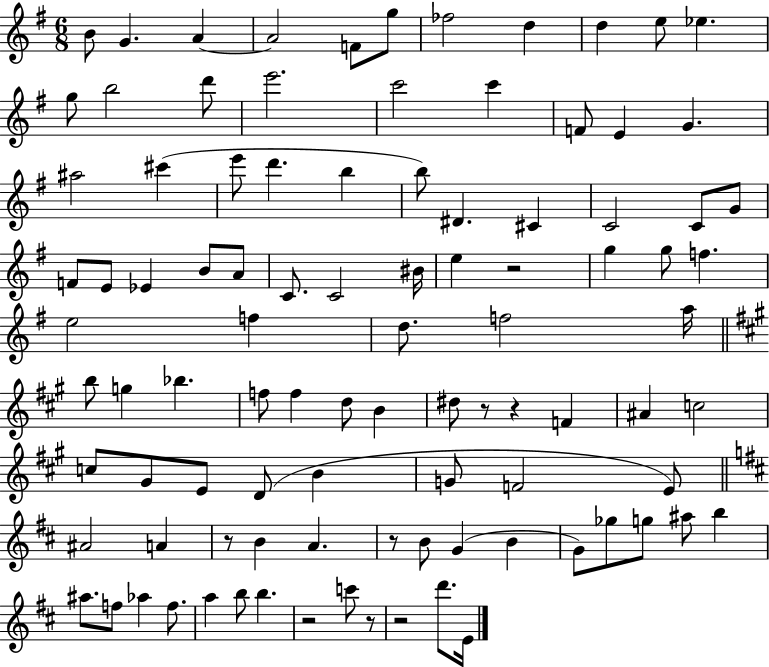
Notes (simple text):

B4/e G4/q. A4/q A4/h F4/e G5/e Fb5/h D5/q D5/q E5/e Eb5/q. G5/e B5/h D6/e E6/h. C6/h C6/q F4/e E4/q G4/q. A#5/h C#6/q E6/e D6/q. B5/q B5/e D#4/q. C#4/q C4/h C4/e G4/e F4/e E4/e Eb4/q B4/e A4/e C4/e. C4/h B#4/s E5/q R/h G5/q G5/e F5/q. E5/h F5/q D5/e. F5/h A5/s B5/e G5/q Bb5/q. F5/e F5/q D5/e B4/q D#5/e R/e R/q F4/q A#4/q C5/h C5/e G#4/e E4/e D4/e B4/q G4/e F4/h E4/e A#4/h A4/q R/e B4/q A4/q. R/e B4/e G4/q B4/q G4/e Gb5/e G5/e A#5/e B5/q A#5/e. F5/e Ab5/q F5/e. A5/q B5/e B5/q. R/h C6/e R/e R/h D6/e. E4/s